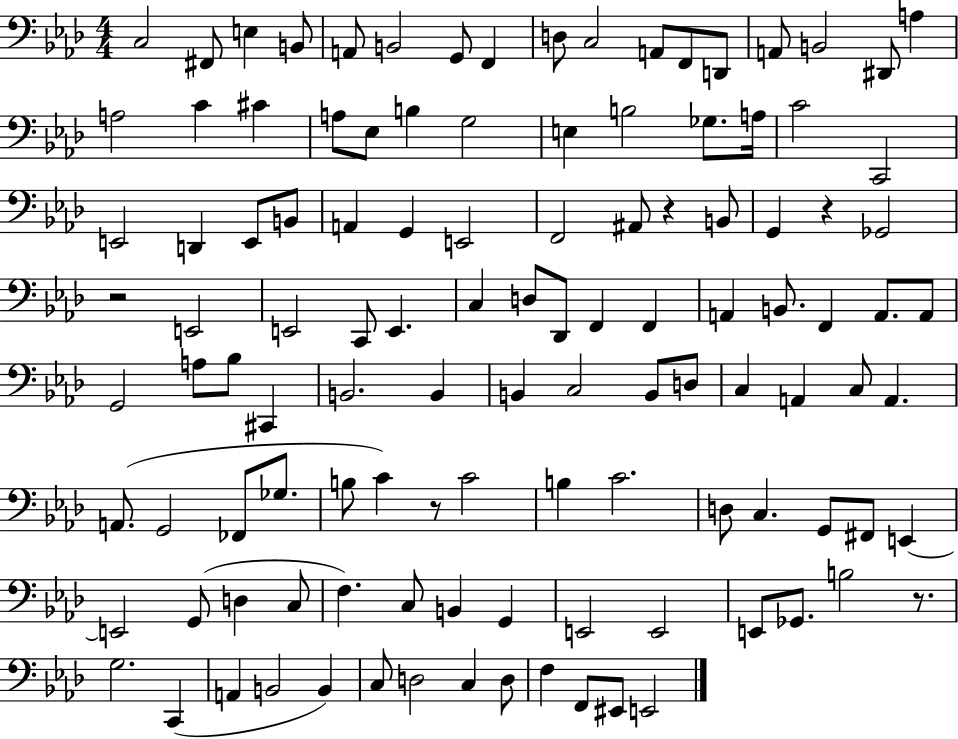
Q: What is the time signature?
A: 4/4